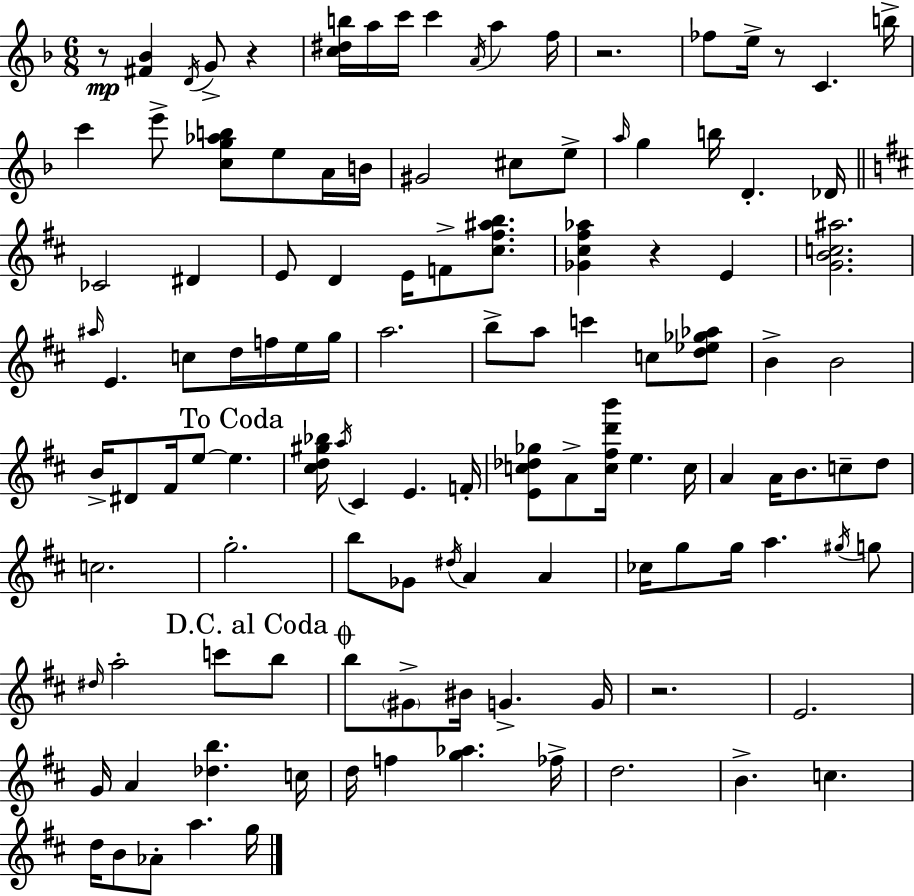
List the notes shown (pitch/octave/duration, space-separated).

R/e [F#4,Bb4]/q {D4/s} G4/e R/q [C5,D#5,B5]/s A5/s C6/s C6/q {A4/s} A5/q F5/s R/h. Fb5/e E5/s R/e C4/q. B5/s C6/q E6/e [C5,G5,Ab5,B5]/e E5/e A4/s B4/s G#4/h C#5/e E5/e {A5/s} G5/q B5/s D4/q. Db4/s Cb4/h D#4/q E4/e D4/q E4/s F4/e [C#5,F#5,A#5,B5]/e. [Gb4,C#5,F#5,Ab5]/q R/q E4/q [G4,B4,C5,A#5]/h. {A#5/s} E4/q. C5/e D5/s F5/s E5/s G5/s A5/h. B5/e A5/e C6/q C5/e [D5,Eb5,Gb5,Ab5]/e B4/q B4/h B4/s D#4/e F#4/s E5/e E5/q. [C#5,D5,G#5,Bb5]/s {A5/s} C#4/q E4/q. F4/s [E4,C5,Db5,Gb5]/e A4/e [C5,F#5,D6,B6]/s E5/q. C5/s A4/q A4/s B4/e. C5/e D5/e C5/h. G5/h. B5/e Gb4/e {D#5/s} A4/q A4/q Cb5/s G5/e G5/s A5/q. {G#5/s} G5/e {D#5/s} A5/h C6/e B5/e B5/e G#4/e B#4/s G4/q. G4/s R/h. E4/h. G4/s A4/q [Db5,B5]/q. C5/s D5/s F5/q [G5,Ab5]/q. Fb5/s D5/h. B4/q. C5/q. D5/s B4/e Ab4/e A5/q. G5/s